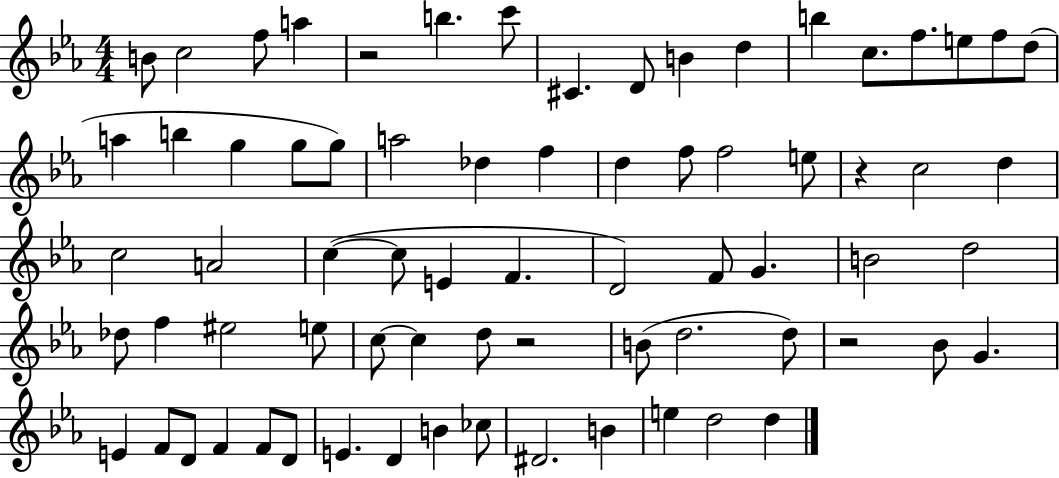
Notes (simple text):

B4/e C5/h F5/e A5/q R/h B5/q. C6/e C#4/q. D4/e B4/q D5/q B5/q C5/e. F5/e. E5/e F5/e D5/e A5/q B5/q G5/q G5/e G5/e A5/h Db5/q F5/q D5/q F5/e F5/h E5/e R/q C5/h D5/q C5/h A4/h C5/q C5/e E4/q F4/q. D4/h F4/e G4/q. B4/h D5/h Db5/e F5/q E#5/h E5/e C5/e C5/q D5/e R/h B4/e D5/h. D5/e R/h Bb4/e G4/q. E4/q F4/e D4/e F4/q F4/e D4/e E4/q. D4/q B4/q Cb5/e D#4/h. B4/q E5/q D5/h D5/q